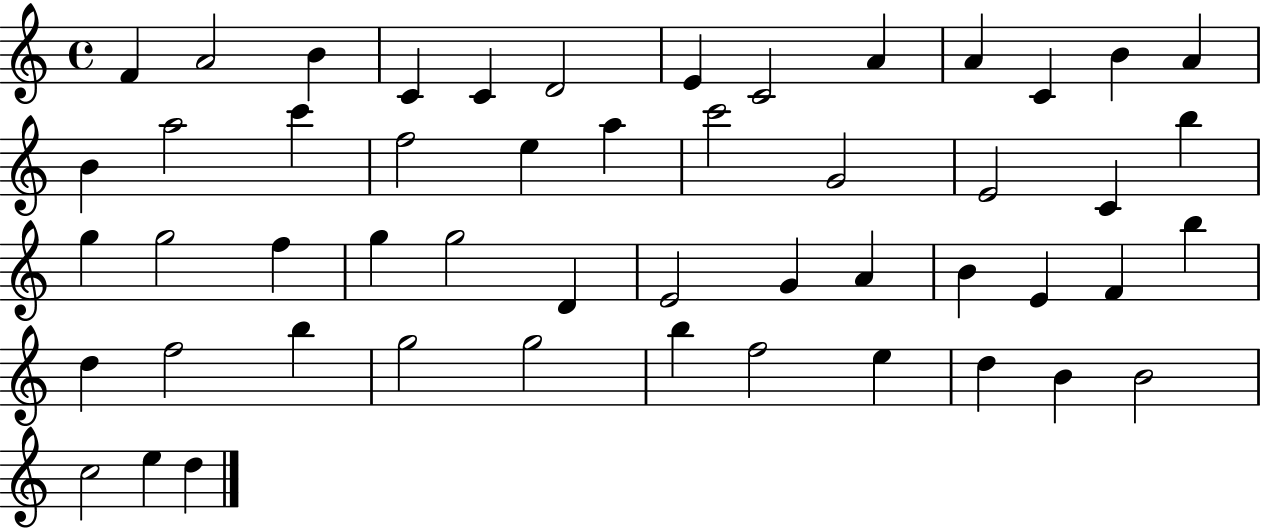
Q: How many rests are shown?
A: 0